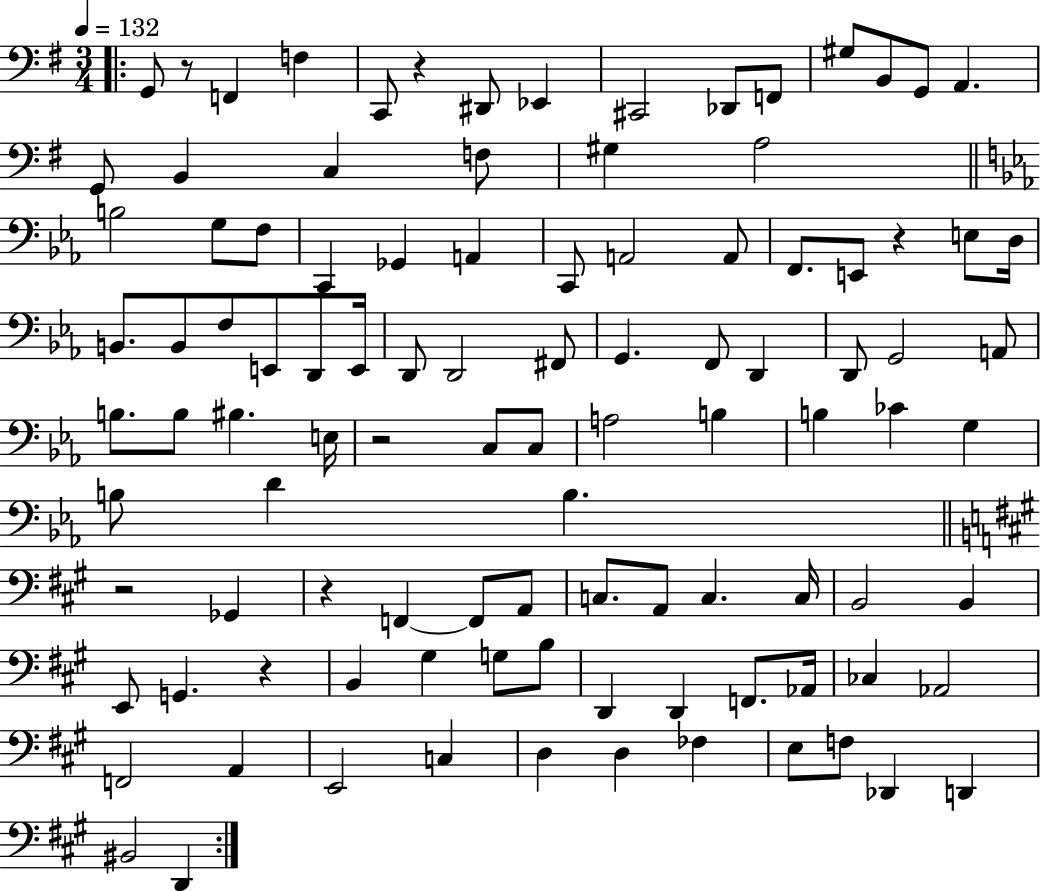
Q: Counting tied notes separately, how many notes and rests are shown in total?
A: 103